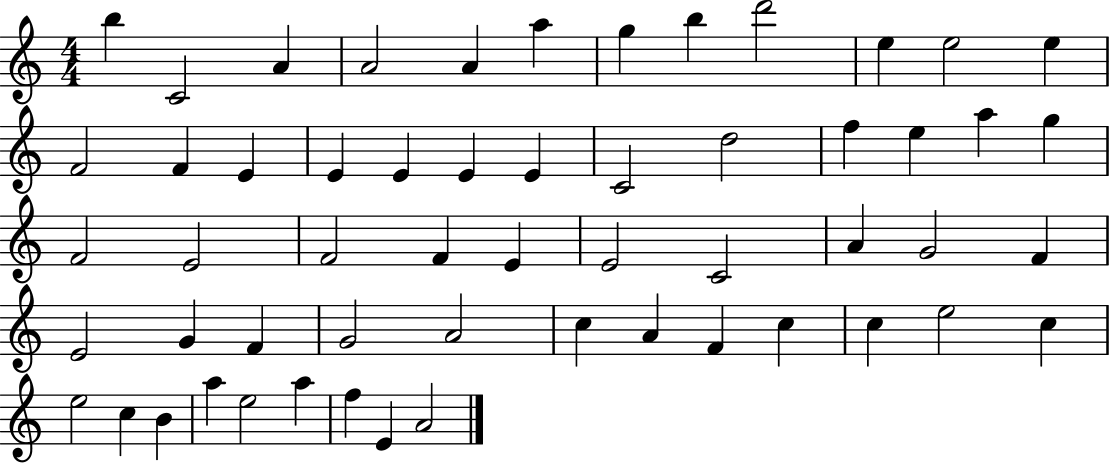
{
  \clef treble
  \numericTimeSignature
  \time 4/4
  \key c \major
  b''4 c'2 a'4 | a'2 a'4 a''4 | g''4 b''4 d'''2 | e''4 e''2 e''4 | \break f'2 f'4 e'4 | e'4 e'4 e'4 e'4 | c'2 d''2 | f''4 e''4 a''4 g''4 | \break f'2 e'2 | f'2 f'4 e'4 | e'2 c'2 | a'4 g'2 f'4 | \break e'2 g'4 f'4 | g'2 a'2 | c''4 a'4 f'4 c''4 | c''4 e''2 c''4 | \break e''2 c''4 b'4 | a''4 e''2 a''4 | f''4 e'4 a'2 | \bar "|."
}